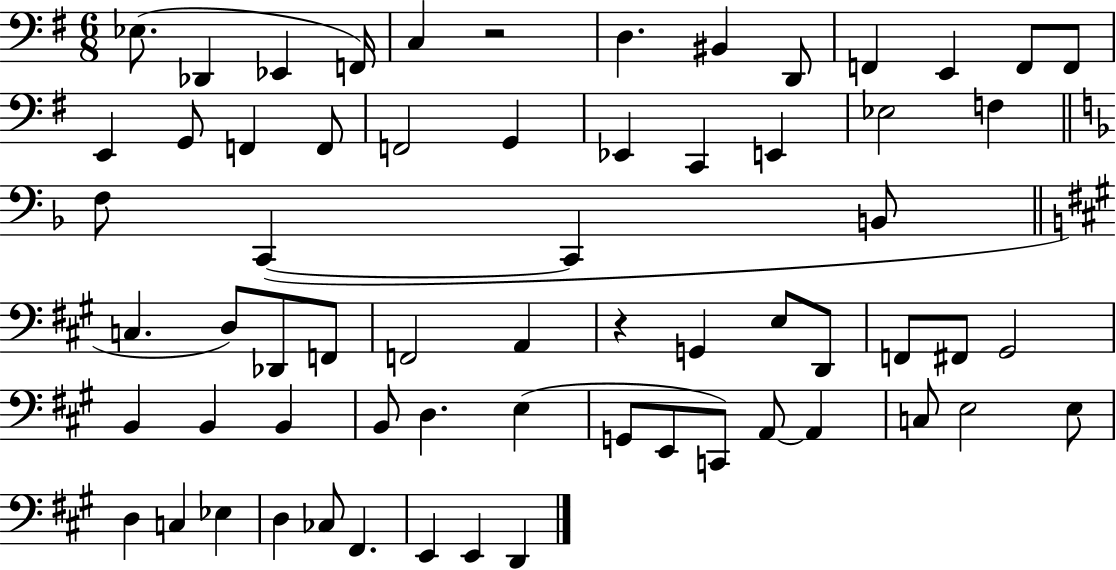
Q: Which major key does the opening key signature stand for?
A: G major